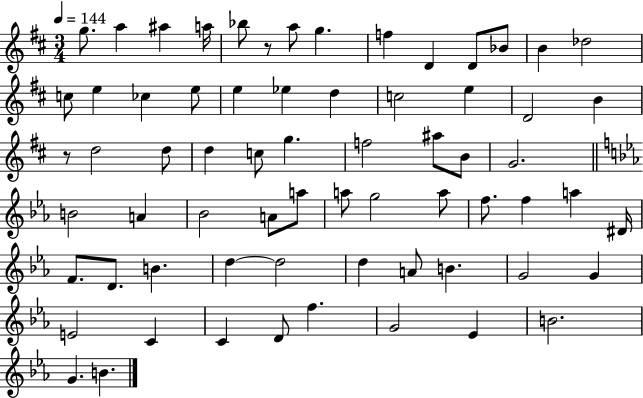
G5/e. A5/q A#5/q A5/s Bb5/e R/e A5/e G5/q. F5/q D4/q D4/e Bb4/e B4/q Db5/h C5/e E5/q Cb5/q E5/e E5/q Eb5/q D5/q C5/h E5/q D4/h B4/q R/e D5/h D5/e D5/q C5/e G5/q. F5/h A#5/e B4/e G4/h. B4/h A4/q Bb4/h A4/e A5/e A5/e G5/h A5/e F5/e. F5/q A5/q D#4/s F4/e. D4/e. B4/q. D5/q D5/h D5/q A4/e B4/q. G4/h G4/q E4/h C4/q C4/q D4/e F5/q. G4/h Eb4/q B4/h. G4/q. B4/q.